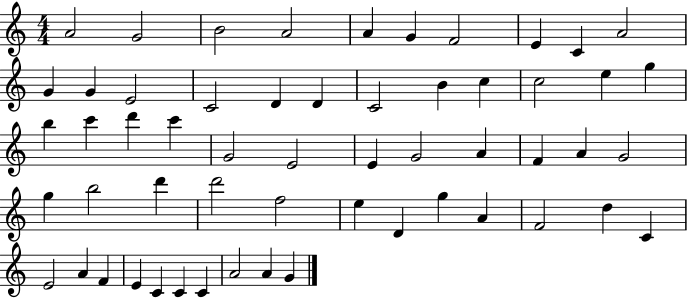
A4/h G4/h B4/h A4/h A4/q G4/q F4/h E4/q C4/q A4/h G4/q G4/q E4/h C4/h D4/q D4/q C4/h B4/q C5/q C5/h E5/q G5/q B5/q C6/q D6/q C6/q G4/h E4/h E4/q G4/h A4/q F4/q A4/q G4/h G5/q B5/h D6/q D6/h F5/h E5/q D4/q G5/q A4/q F4/h D5/q C4/q E4/h A4/q F4/q E4/q C4/q C4/q C4/q A4/h A4/q G4/q